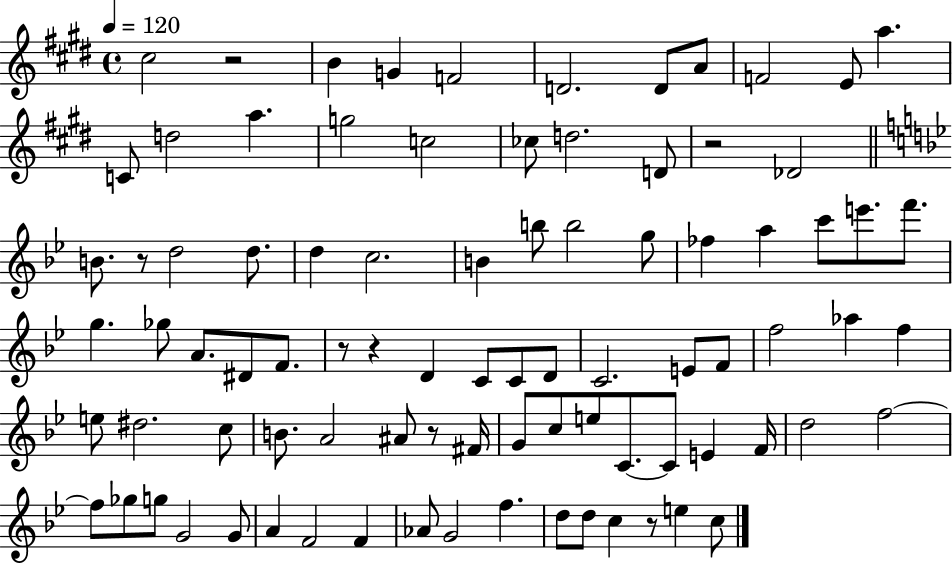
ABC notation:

X:1
T:
M:C
L:1/8
Q:1/4=120
K:E
c4 z4 | B2 =G2 =F4 | =D6 =D A | =F4 E a3 |
=C =d4 a3 | =g4 =c4 | _c =d6 =D | z4 _D4 ||
K:Bb
=B3/2 z d4 d3/2 | d2 c6 | =B2 =b =b4 g | _f2 a2 c' =e'3/2 =f'3/2 |
g3 _g A3/2 ^D F3/2 | z z2 D2 C C D | C6 =E F | f4 _a2 f2 |
=e ^d6 c | =B3/2 A4 ^A z ^F/2 | G c =e C3/2- C =E2 F/2 | d4 f4- |
f _g =g =G4 =G | A2 F4 F2 | _A G4 f3 | d d c2 z =e2 c |]